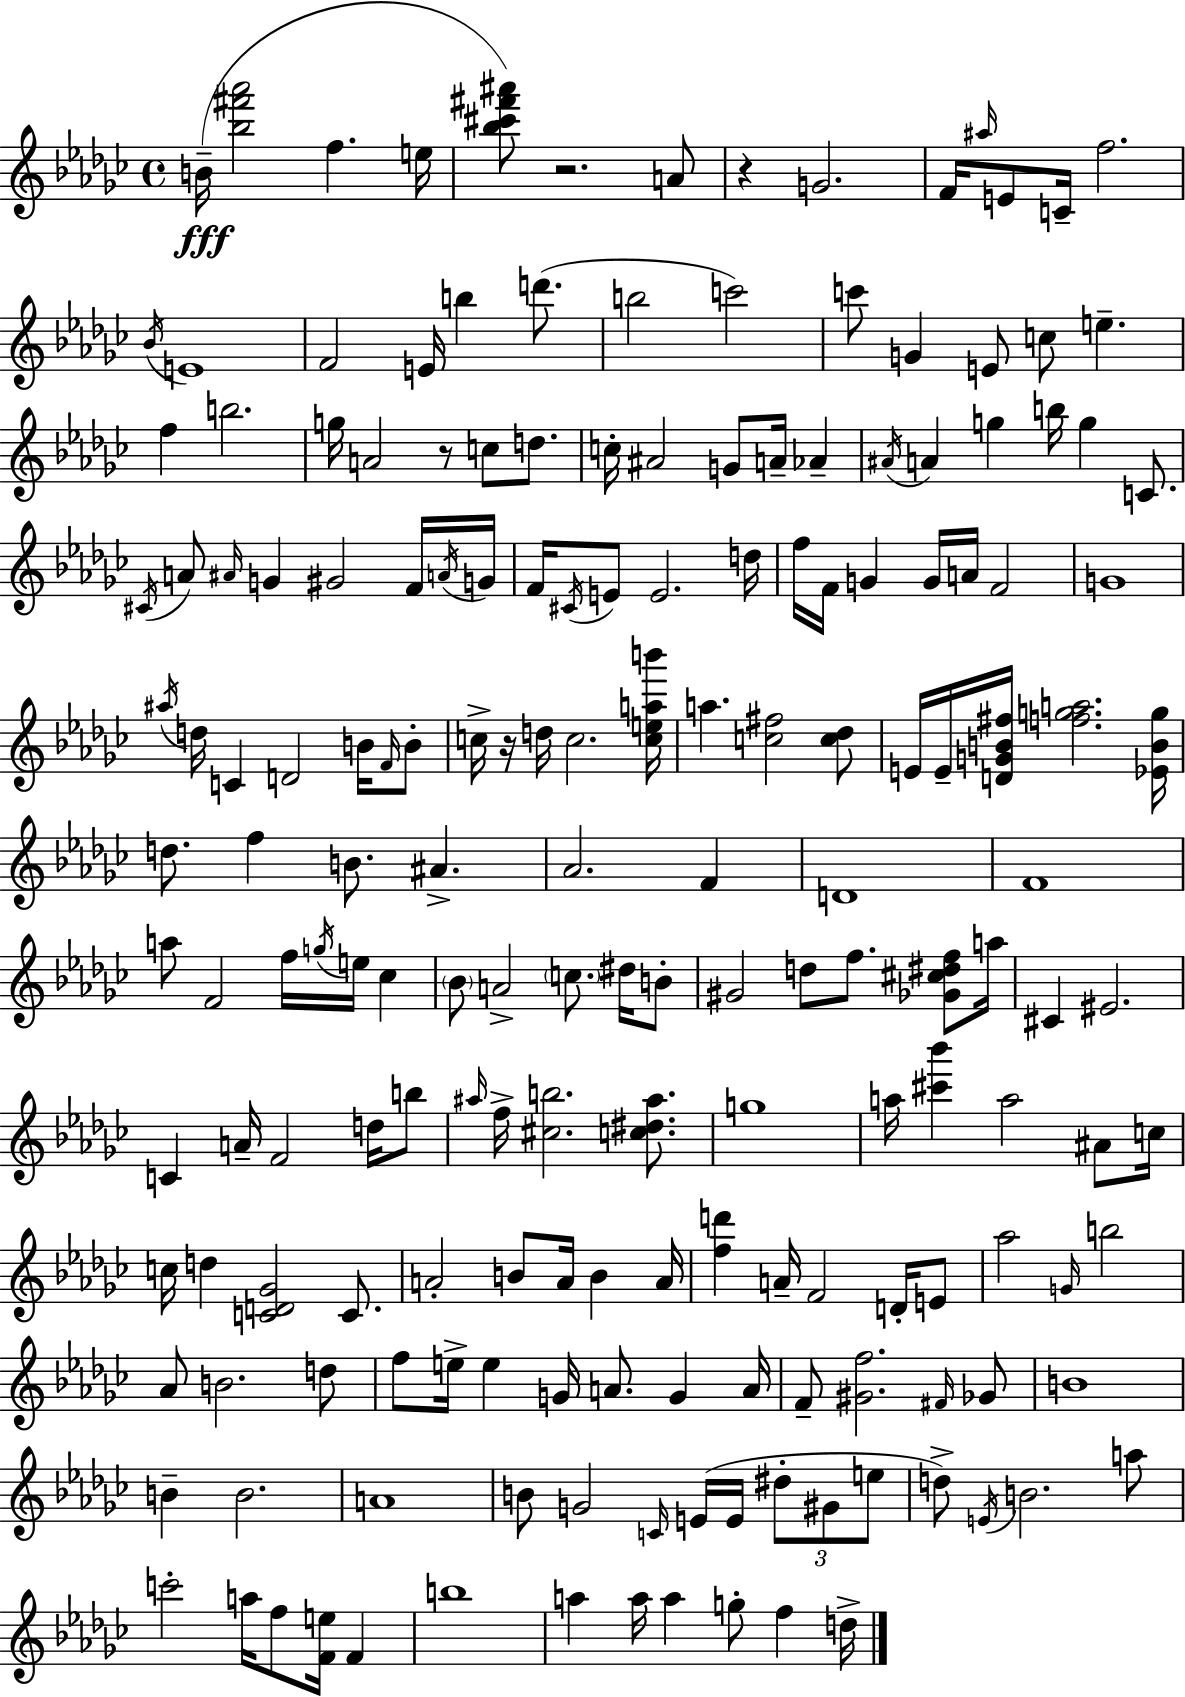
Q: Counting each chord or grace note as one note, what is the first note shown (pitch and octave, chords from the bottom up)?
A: B4